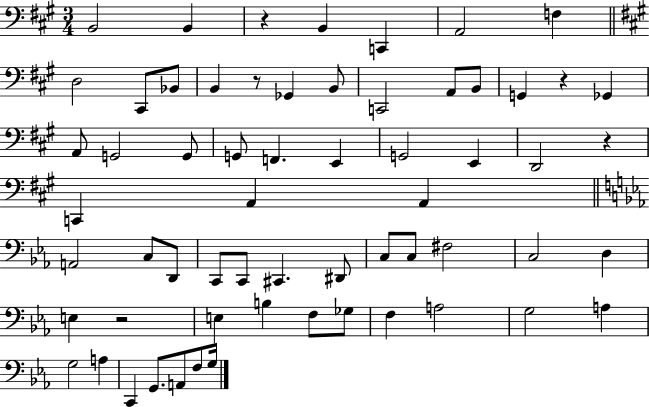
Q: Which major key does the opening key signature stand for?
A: A major